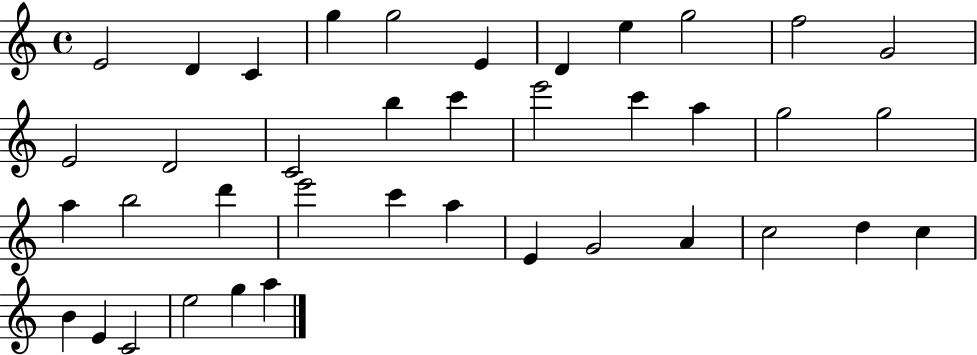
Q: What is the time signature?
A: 4/4